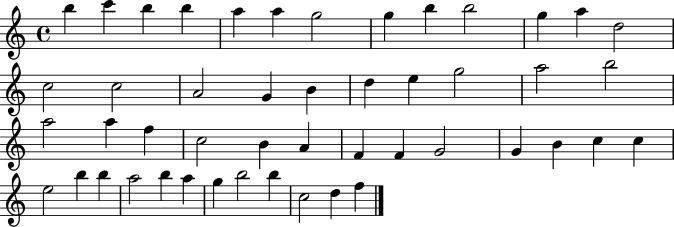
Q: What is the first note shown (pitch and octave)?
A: B5